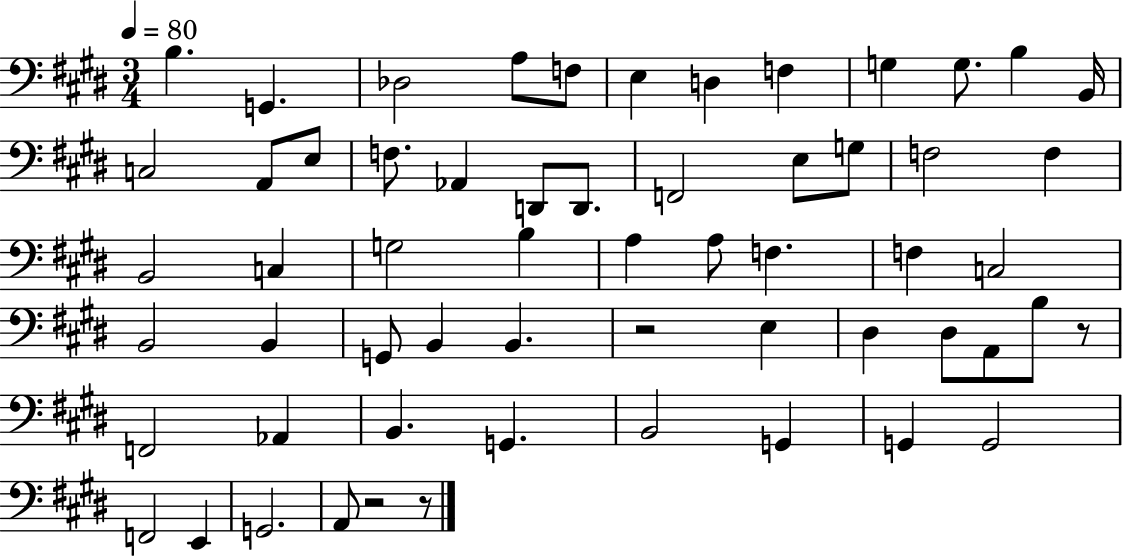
B3/q. G2/q. Db3/h A3/e F3/e E3/q D3/q F3/q G3/q G3/e. B3/q B2/s C3/h A2/e E3/e F3/e. Ab2/q D2/e D2/e. F2/h E3/e G3/e F3/h F3/q B2/h C3/q G3/h B3/q A3/q A3/e F3/q. F3/q C3/h B2/h B2/q G2/e B2/q B2/q. R/h E3/q D#3/q D#3/e A2/e B3/e R/e F2/h Ab2/q B2/q. G2/q. B2/h G2/q G2/q G2/h F2/h E2/q G2/h. A2/e R/h R/e